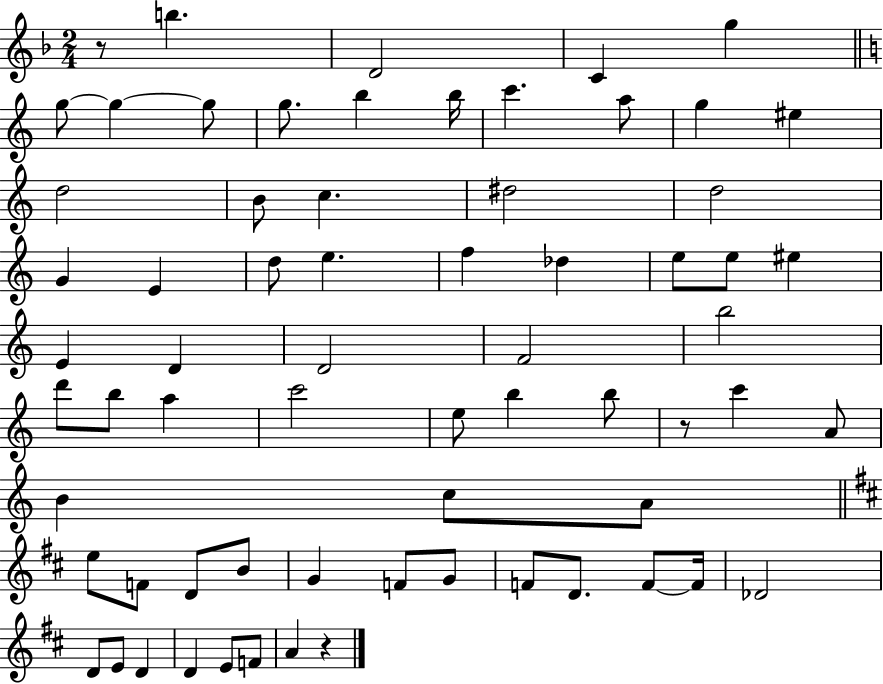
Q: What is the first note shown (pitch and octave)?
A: B5